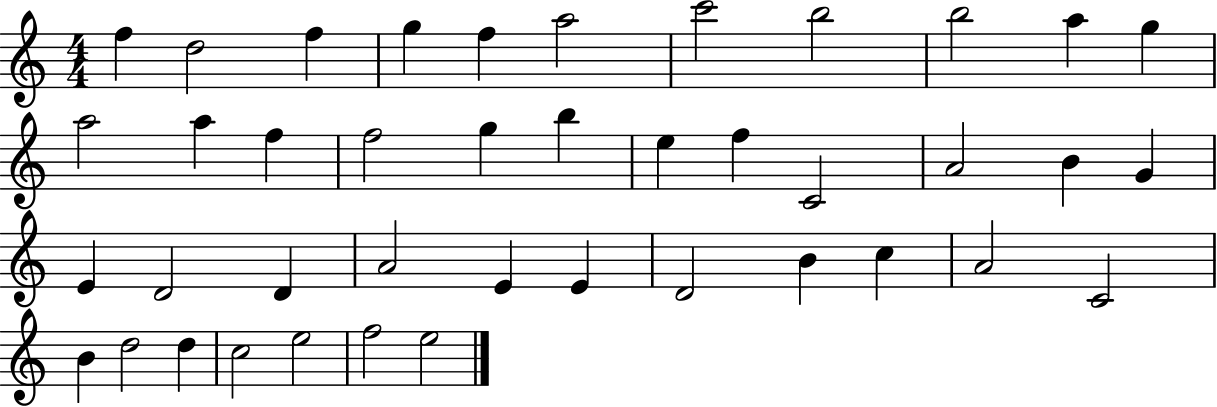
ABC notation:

X:1
T:
M:4/4
L:1/8
K:C
f2 d4 f2 | g2 f2 a4 | c'4 b4 | b4 a2 g2 |
a4 a2 f2 | f4 g2 b2 | e2 f2 C4 | A4 B2 G2 |
E2 D4 D2 | A4 E2 E2 | D4 B2 c2 | A4 C4 |
B2 d4 d2 | c4 e4 | f4 e4 |]